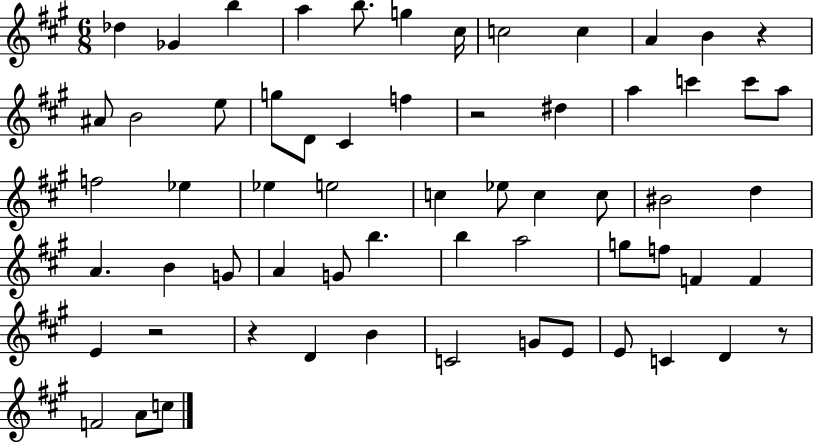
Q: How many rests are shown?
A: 5